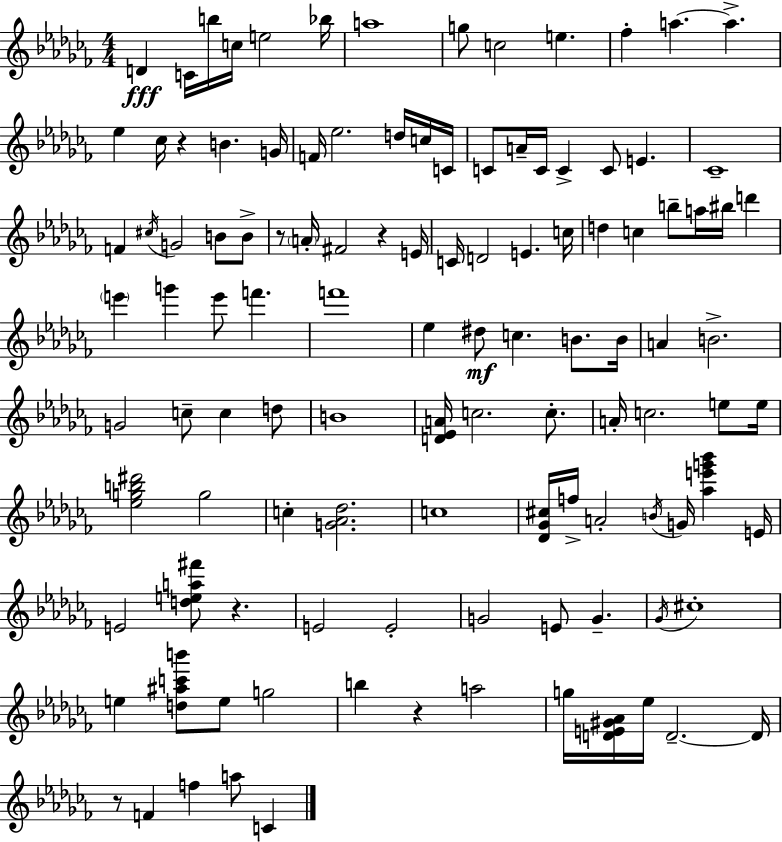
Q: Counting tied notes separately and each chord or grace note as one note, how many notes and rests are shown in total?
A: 113